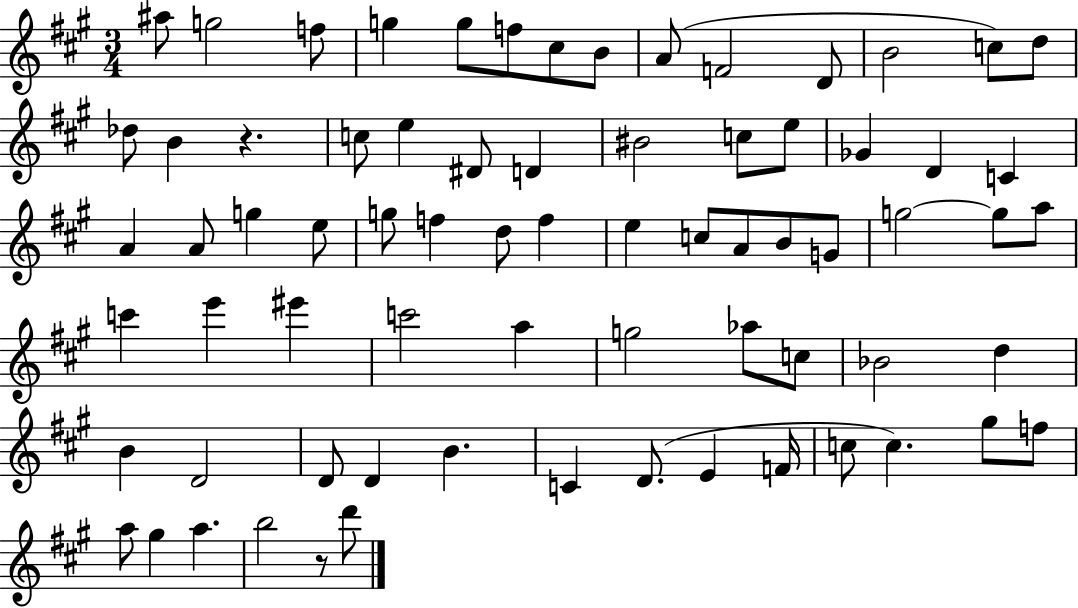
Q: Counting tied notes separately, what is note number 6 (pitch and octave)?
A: F5